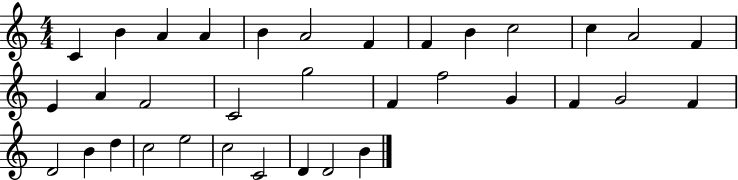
{
  \clef treble
  \numericTimeSignature
  \time 4/4
  \key c \major
  c'4 b'4 a'4 a'4 | b'4 a'2 f'4 | f'4 b'4 c''2 | c''4 a'2 f'4 | \break e'4 a'4 f'2 | c'2 g''2 | f'4 f''2 g'4 | f'4 g'2 f'4 | \break d'2 b'4 d''4 | c''2 e''2 | c''2 c'2 | d'4 d'2 b'4 | \break \bar "|."
}